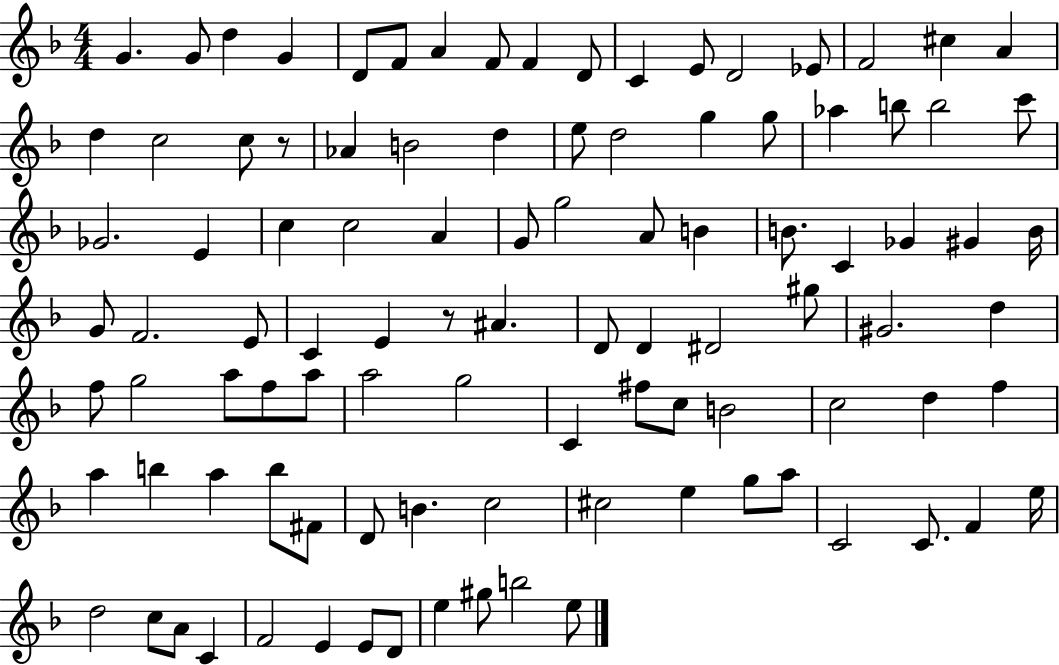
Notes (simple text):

G4/q. G4/e D5/q G4/q D4/e F4/e A4/q F4/e F4/q D4/e C4/q E4/e D4/h Eb4/e F4/h C#5/q A4/q D5/q C5/h C5/e R/e Ab4/q B4/h D5/q E5/e D5/h G5/q G5/e Ab5/q B5/e B5/h C6/e Gb4/h. E4/q C5/q C5/h A4/q G4/e G5/h A4/e B4/q B4/e. C4/q Gb4/q G#4/q B4/s G4/e F4/h. E4/e C4/q E4/q R/e A#4/q. D4/e D4/q D#4/h G#5/e G#4/h. D5/q F5/e G5/h A5/e F5/e A5/e A5/h G5/h C4/q F#5/e C5/e B4/h C5/h D5/q F5/q A5/q B5/q A5/q B5/e F#4/e D4/e B4/q. C5/h C#5/h E5/q G5/e A5/e C4/h C4/e. F4/q E5/s D5/h C5/e A4/e C4/q F4/h E4/q E4/e D4/e E5/q G#5/e B5/h E5/e